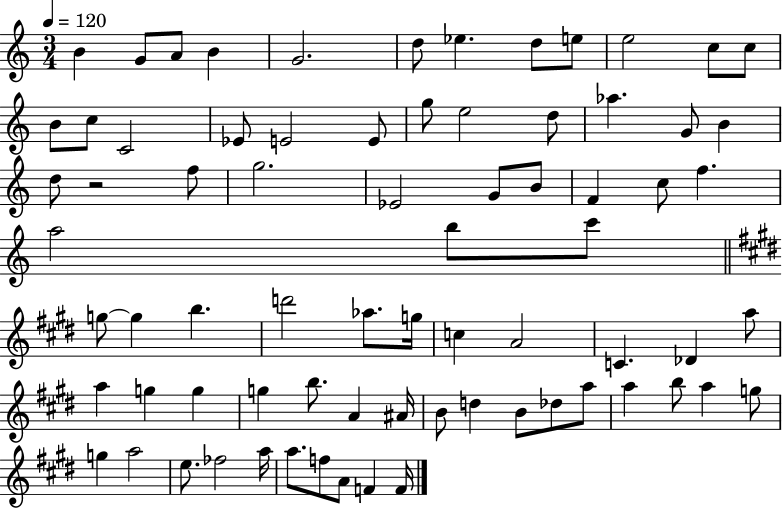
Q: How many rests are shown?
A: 1